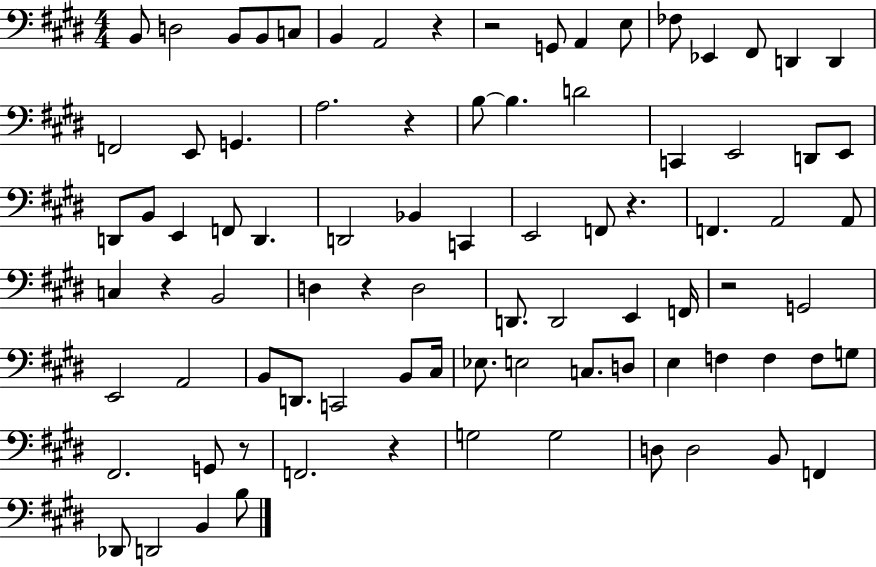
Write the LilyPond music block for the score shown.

{
  \clef bass
  \numericTimeSignature
  \time 4/4
  \key e \major
  b,8 d2 b,8 b,8 c8 | b,4 a,2 r4 | r2 g,8 a,4 e8 | fes8 ees,4 fis,8 d,4 d,4 | \break f,2 e,8 g,4. | a2. r4 | b8~ b4. d'2 | c,4 e,2 d,8 e,8 | \break d,8 b,8 e,4 f,8 d,4. | d,2 bes,4 c,4 | e,2 f,8 r4. | f,4. a,2 a,8 | \break c4 r4 b,2 | d4 r4 d2 | d,8. d,2 e,4 f,16 | r2 g,2 | \break e,2 a,2 | b,8 d,8. c,2 b,8 cis16 | ees8. e2 c8. d8 | e4 f4 f4 f8 g8 | \break fis,2. g,8 r8 | f,2. r4 | g2 g2 | d8 d2 b,8 f,4 | \break des,8 d,2 b,4 b8 | \bar "|."
}